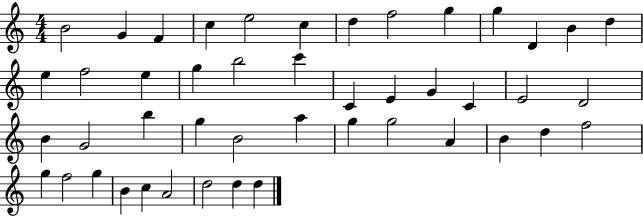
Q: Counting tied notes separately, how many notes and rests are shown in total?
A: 46